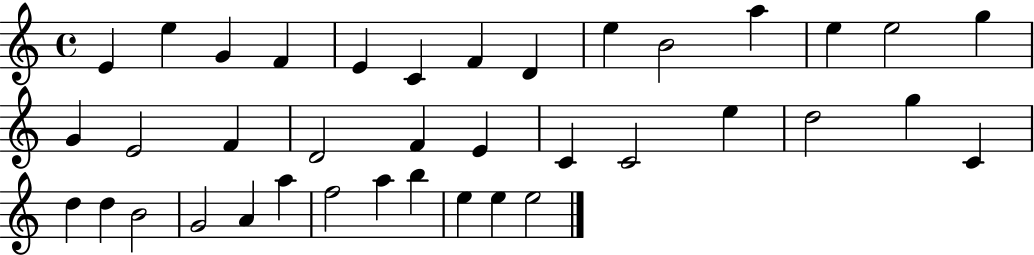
X:1
T:
M:C
L:1/8
K:C
E2 e2 G2 F2 | E2 C2 F2 D2 | e2 B4 a2 | e2 e4 g2 |
G2 E4 F2 | D4 F2 E2 | C2 C4 e2 | d4 g2 C2 |
d2 d2 B4 | G4 A2 a2 | f4 a2 b2 | e2 e2 e4 |]